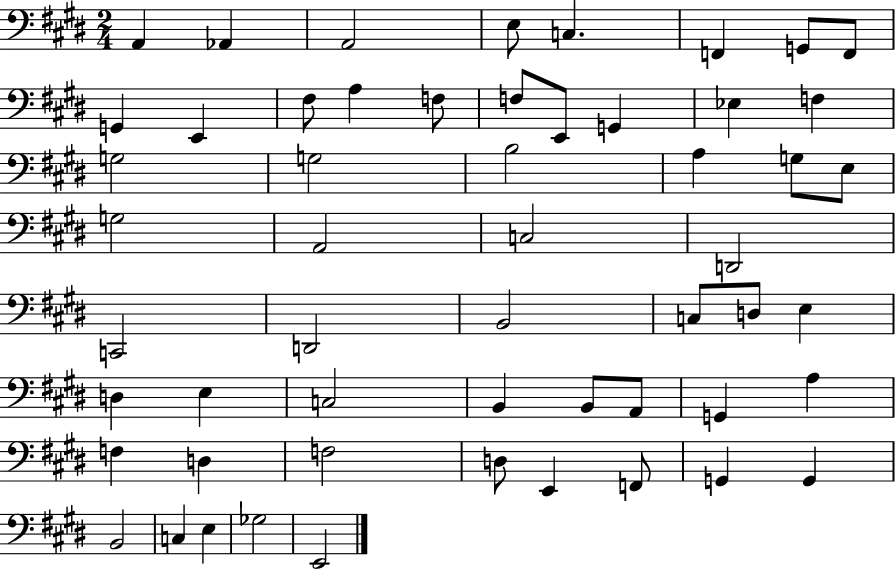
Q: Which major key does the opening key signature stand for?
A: E major